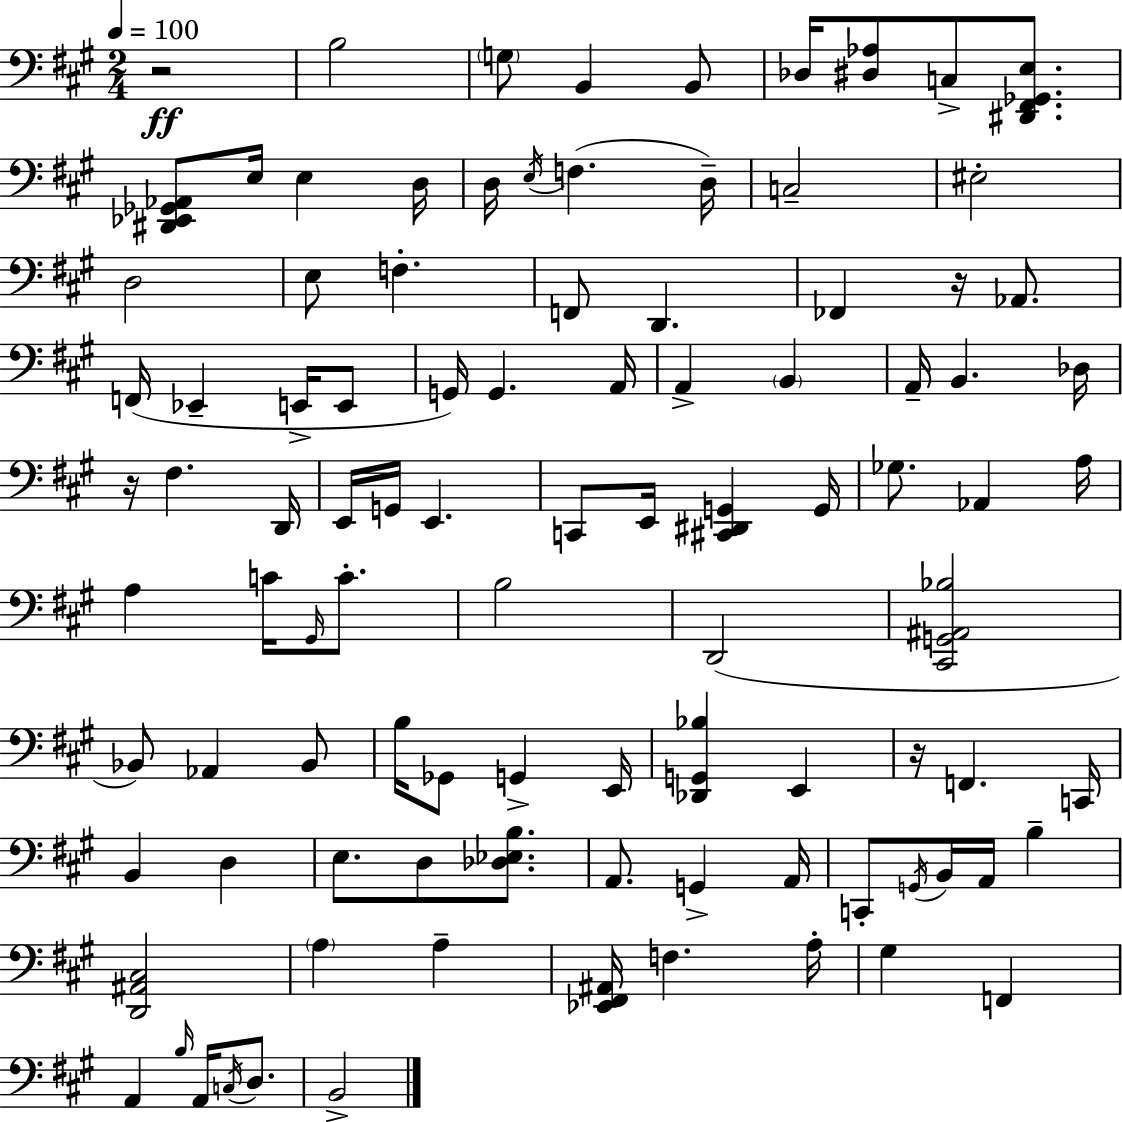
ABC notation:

X:1
T:
M:2/4
L:1/8
Q:1/4=100
K:A clef=bass
!ff!z4 | B,4 | =G, B,,2 B,, | _D,/2 [^D,_A,] !accent!=C, [^D,,F,,_G,,E,]3/2 |
[^D,,_E,,_G,,_A,,] =E,/2 =E,2 =D,/2 | D,/2 {/E,/2} (=F,3 !tenuto!D,/2) | !tenuto!=C,4 | .^E,4 |
D,4 | E, .=F,3 | =F,, D,,3 | _F,,2 z/2 _A,,3/2 |
(=F,,/2 !tenuto!_E,,2 !accent!=E,,/2 =E,, | =G,,/2) =G,,3 A,,/2 | !accent!A,,2 B,,2 | !tenuto!A,,/2 B,,3 _D,/2 |
z/2 F,3 D,,/2 | E,,/2 =G,,/2 E,,3 | =C,, E,,/2 [^C,,^D,,=G,,]2 =G,,/2 | _G,3/2 _A,,2 =A,/2 |
A,2 =C/2 {G,,/2} .=C3/2 | B,4 | (D,,4 | [C,,=G,,^A,,_B,]4 |
_B,,) _A,,2 _B,, | B,/2 _G,, !accent!=G,,2 E,,/2 | [_D,,=G,,_B,]2 E,,2 | z/2 =F,,3 =C,,/2 |
B,,2 D,2 | E,3/2 D, [_D,_E,B,]3/2 | A,,3/2 !accent!=G,,2 A,,/2 | .=C,, {/=G,,/2} B,,/2 A,,/2 !tenuto!B,2 |
[D,,^A,,C,]4 | A,2 !tenuto!A,2 | [_E,,F,,^A,,]/2 =F,3 .=A,/2 | G,2 =F,,2 |
A,,2 {B,/2} A,,/2 {/=C,/2} D,3/2 | !accent!B,,4 |]